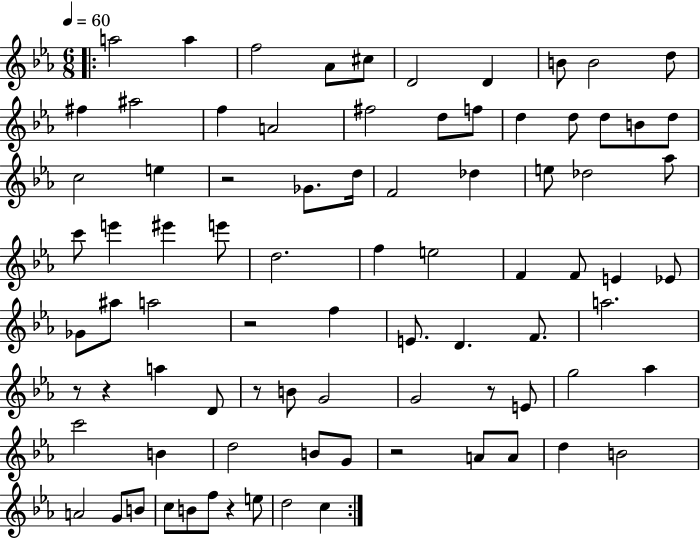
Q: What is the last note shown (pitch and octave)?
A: C5